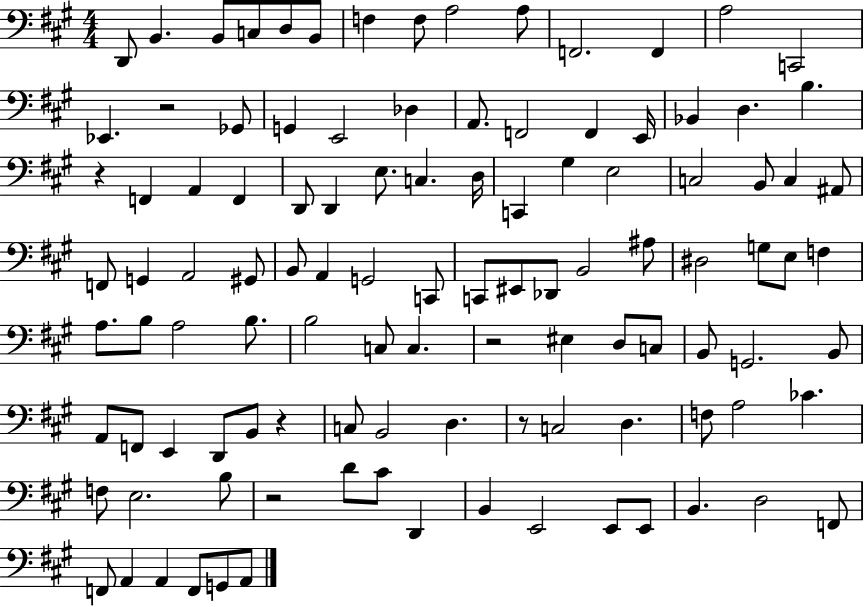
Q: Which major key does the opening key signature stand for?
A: A major